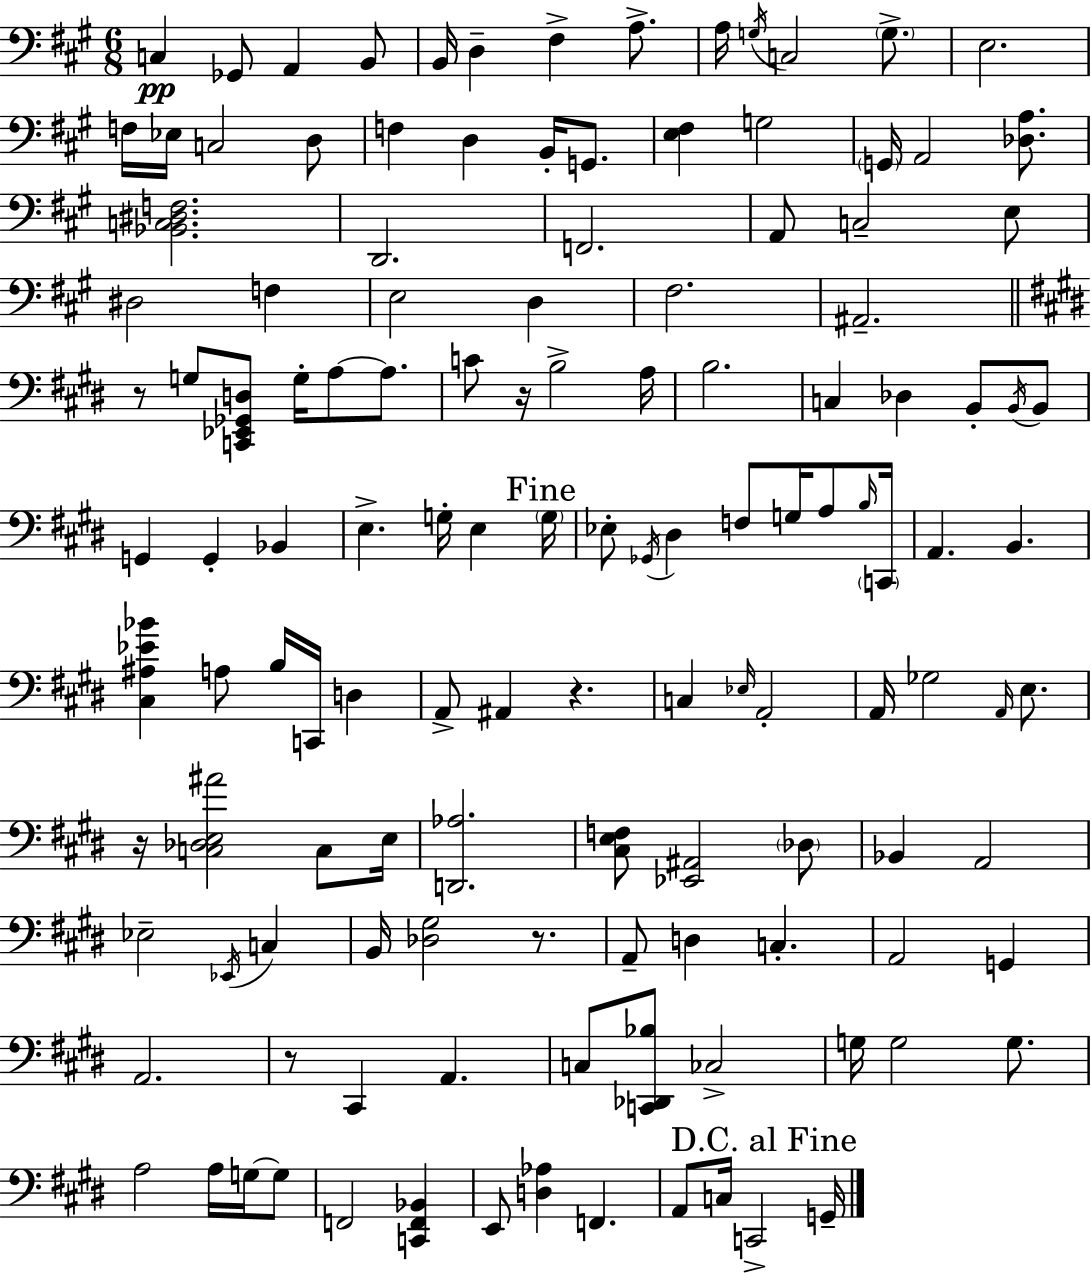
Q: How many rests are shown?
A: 6